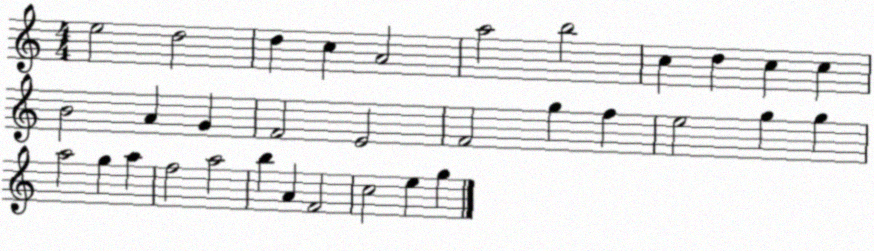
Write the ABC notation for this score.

X:1
T:
M:4/4
L:1/8
K:C
e4 d4 | d2 c2 A4 | a4 b4 | c2 d2 c2 c2 |
B4 A2 G2 | F4 E4 | F4 g2 f2 | e4 g2 g2 |
a4 g2 a2 | f4 a4 | b2 A2 F4 | c4 e2 g2 |]